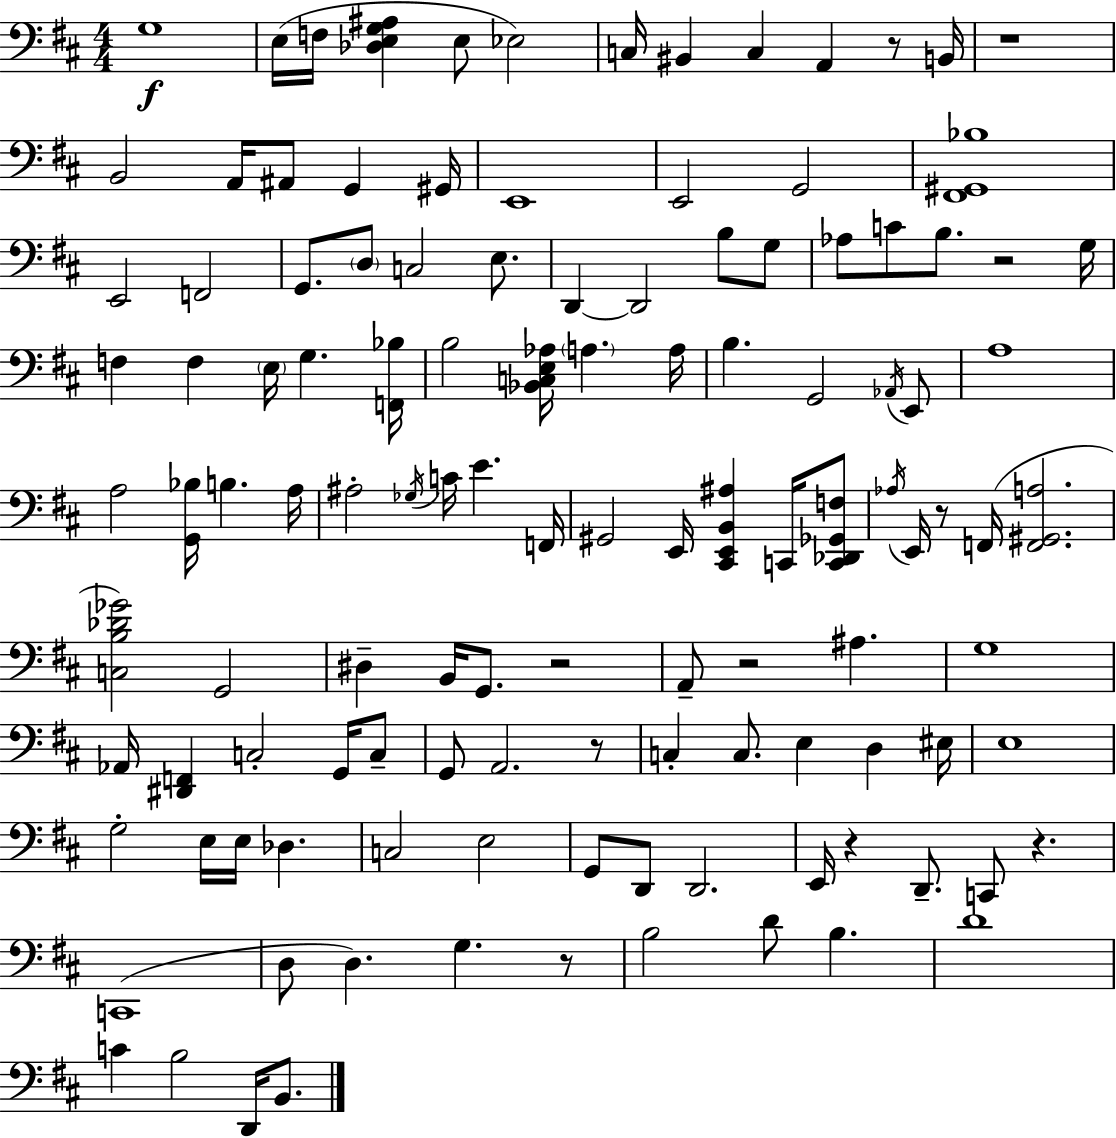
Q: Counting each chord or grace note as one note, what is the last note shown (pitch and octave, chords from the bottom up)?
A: B2